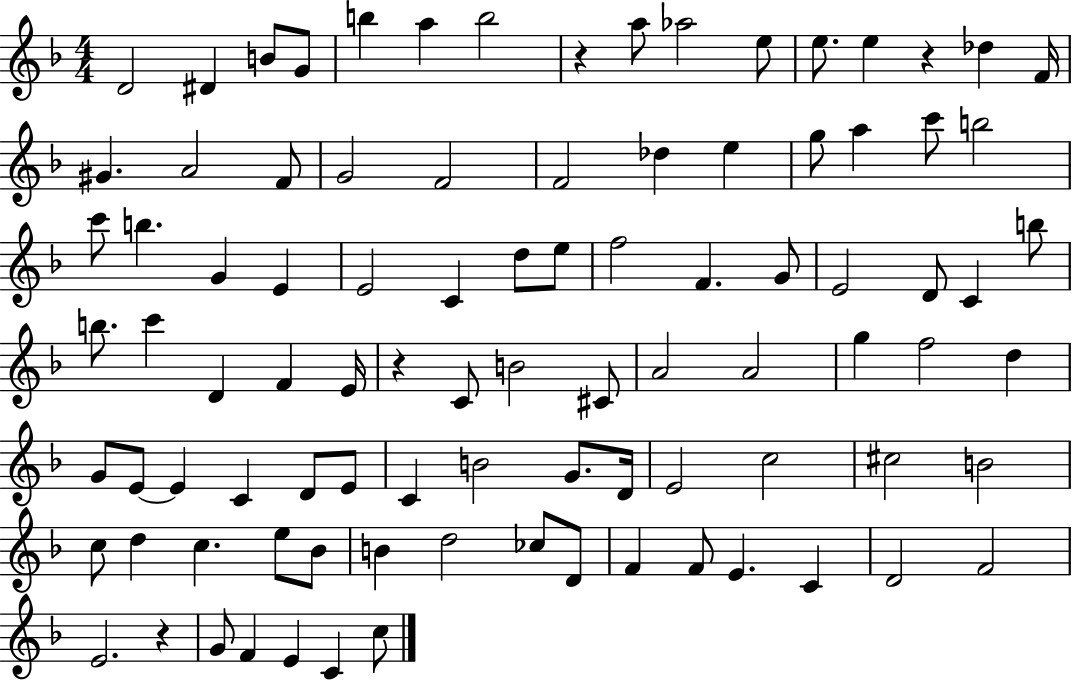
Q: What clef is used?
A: treble